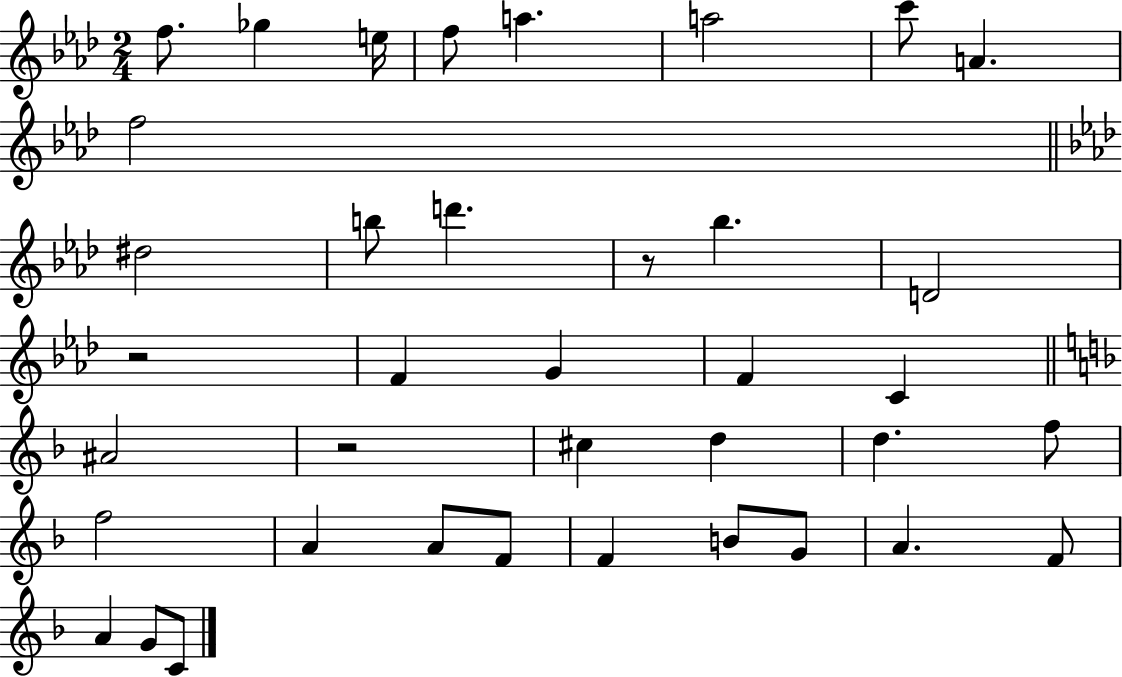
{
  \clef treble
  \numericTimeSignature
  \time 2/4
  \key aes \major
  f''8. ges''4 e''16 | f''8 a''4. | a''2 | c'''8 a'4. | \break f''2 | \bar "||" \break \key aes \major dis''2 | b''8 d'''4. | r8 bes''4. | d'2 | \break r2 | f'4 g'4 | f'4 c'4 | \bar "||" \break \key f \major ais'2 | r2 | cis''4 d''4 | d''4. f''8 | \break f''2 | a'4 a'8 f'8 | f'4 b'8 g'8 | a'4. f'8 | \break a'4 g'8 c'8 | \bar "|."
}